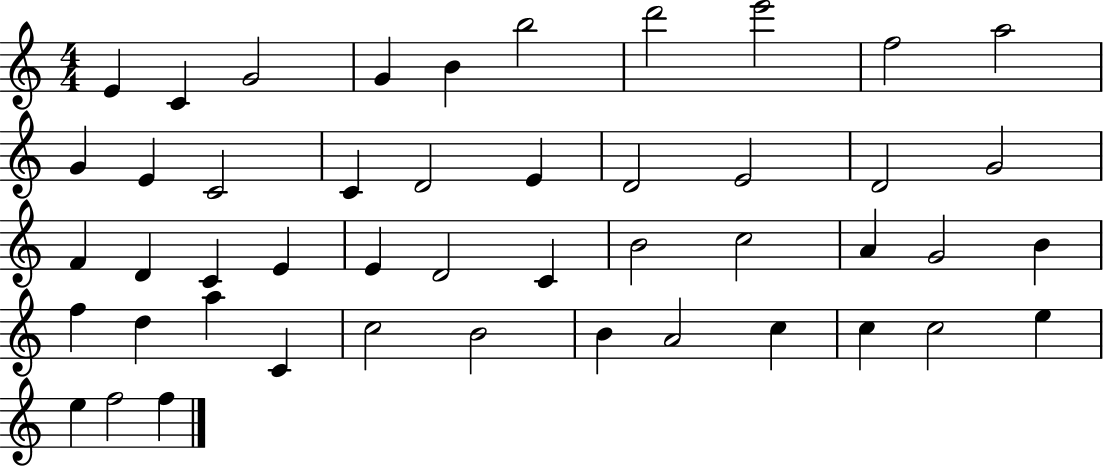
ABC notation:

X:1
T:
M:4/4
L:1/8
K:C
E2 C2 G4 | G2 B2 b4 | d'4 e'4 | f4 a4 |
G2 E2 C4 | C2 D4 E2 | D4 E4 | D4 G4 |
F2 D2 C2 E2 | E2 D4 C2 | B4 c4 | A2 G4 B2 |
f2 d2 a2 C2 | c4 B4 | B2 A4 c2 | c2 c4 e2 |
e2 f4 f2 |]